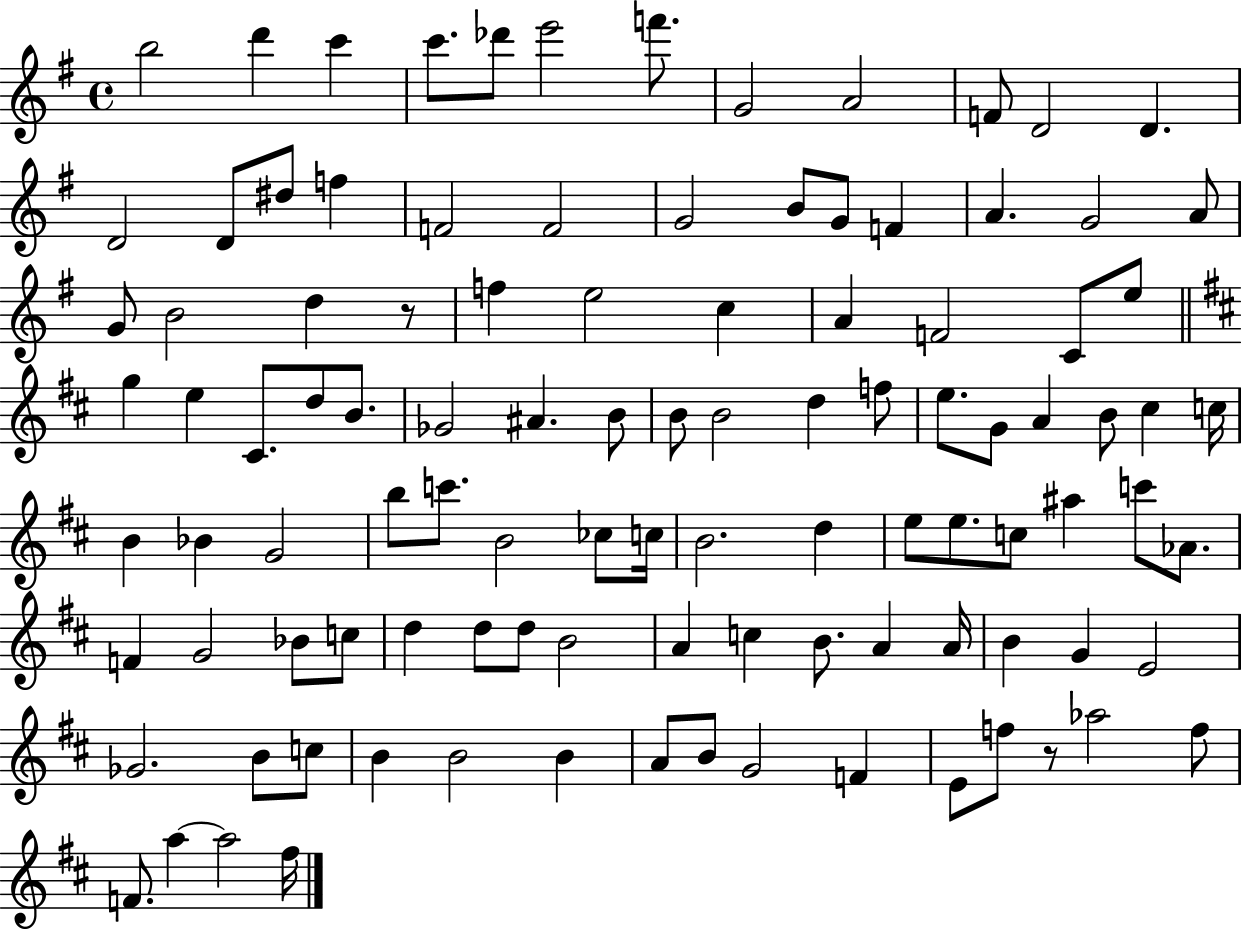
B5/h D6/q C6/q C6/e. Db6/e E6/h F6/e. G4/h A4/h F4/e D4/h D4/q. D4/h D4/e D#5/e F5/q F4/h F4/h G4/h B4/e G4/e F4/q A4/q. G4/h A4/e G4/e B4/h D5/q R/e F5/q E5/h C5/q A4/q F4/h C4/e E5/e G5/q E5/q C#4/e. D5/e B4/e. Gb4/h A#4/q. B4/e B4/e B4/h D5/q F5/e E5/e. G4/e A4/q B4/e C#5/q C5/s B4/q Bb4/q G4/h B5/e C6/e. B4/h Cb5/e C5/s B4/h. D5/q E5/e E5/e. C5/e A#5/q C6/e Ab4/e. F4/q G4/h Bb4/e C5/e D5/q D5/e D5/e B4/h A4/q C5/q B4/e. A4/q A4/s B4/q G4/q E4/h Gb4/h. B4/e C5/e B4/q B4/h B4/q A4/e B4/e G4/h F4/q E4/e F5/e R/e Ab5/h F5/e F4/e. A5/q A5/h F#5/s